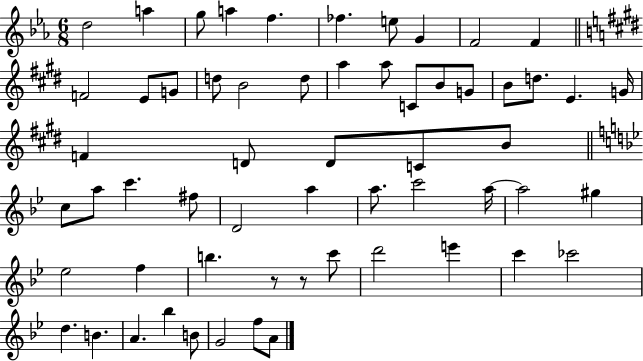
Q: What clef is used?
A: treble